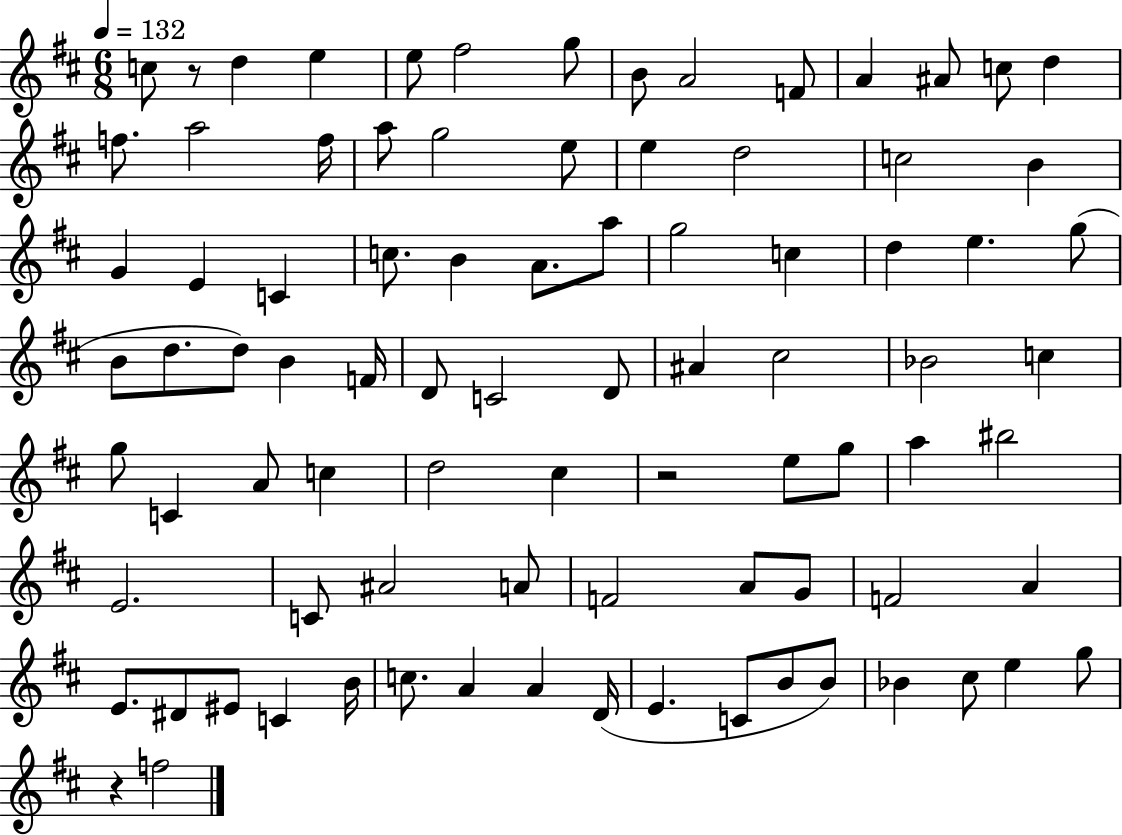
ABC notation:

X:1
T:
M:6/8
L:1/8
Q:1/4=132
K:D
=c z d2 e2 | e f4 g | B A4 =F | A2 ^A =c d2 |
=f3/2 a4 =f/2 | a g4 e | e2 d4 | =c4 B2 |
G2 E2 =C2 | =c3/2 B2 A3/2 a | g4 =c2 | d2 e3 (g |
B d3/2 d) B2 =F/2 | D =C4 D | ^A2 c4 | _B4 =c2 |
g =C2 A =c2 | d4 c2 | z4 e g | a2 ^b4 |
E6 | =C ^A4 =A | =F4 A G | =F4 A2 |
E3/2 ^D ^E =C2 B/2 | =c3/2 A2 A2 (D/2 | E3 =C B B) | _B2 c e2 g |
z2 =f4 |]